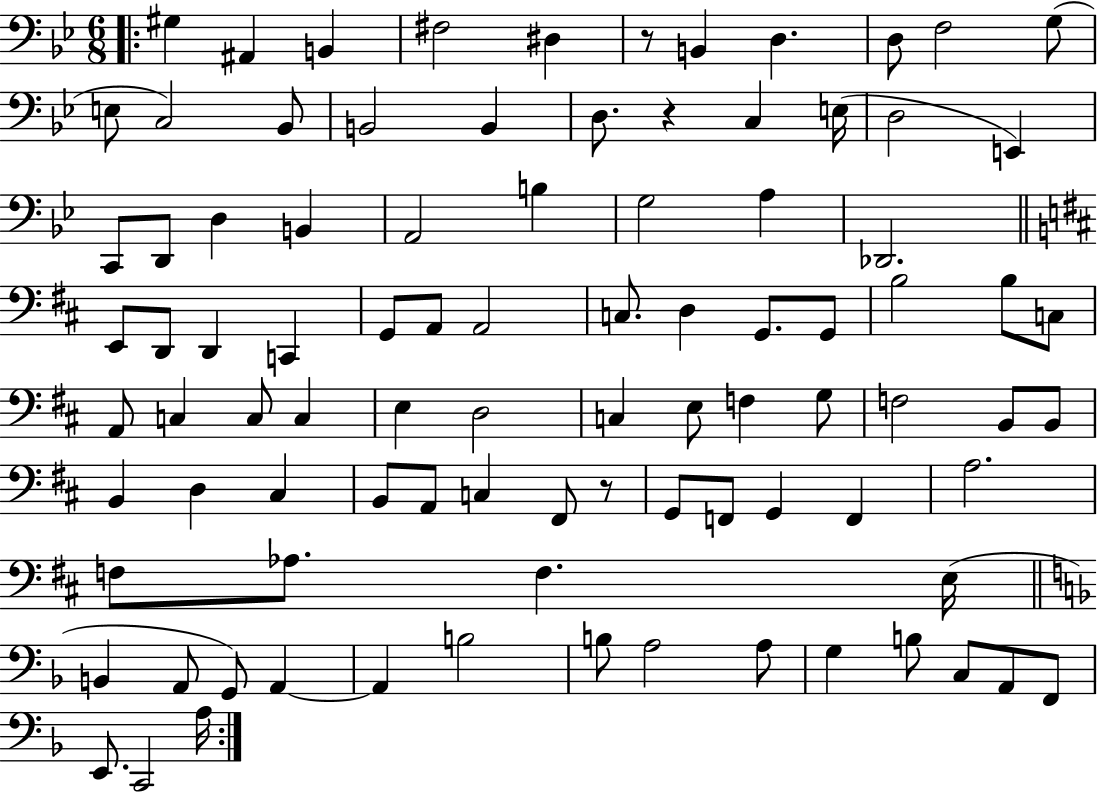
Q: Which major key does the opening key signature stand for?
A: Bb major